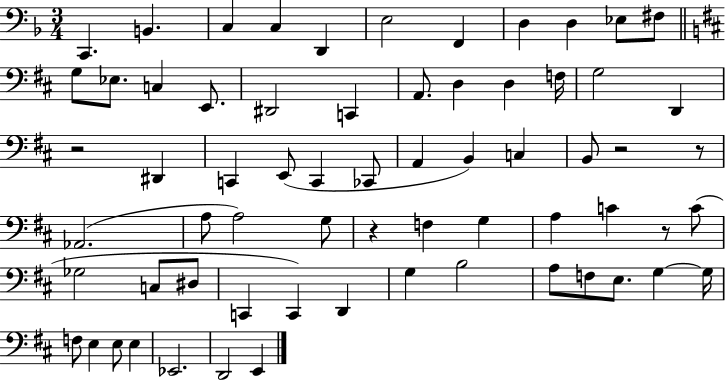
{
  \clef bass
  \numericTimeSignature
  \time 3/4
  \key f \major
  c,4. b,4. | c4 c4 d,4 | e2 f,4 | d4 d4 ees8 fis8 | \break \bar "||" \break \key b \minor g8 ees8. c4 e,8. | dis,2 c,4 | a,8. d4 d4 f16 | g2 d,4 | \break r2 dis,4 | c,4 e,8( c,4 ces,8 | a,4 b,4) c4 | b,8 r2 r8 | \break aes,2.( | a8 a2) g8 | r4 f4 g4 | a4 c'4 r8 c'8( | \break ges2 c8 dis8 | c,4 c,4) d,4 | g4 b2 | a8 f8 e8. g4~ g16 | \break f8 e4 e8 e4 | ees,2. | d,2 e,4 | \bar "|."
}